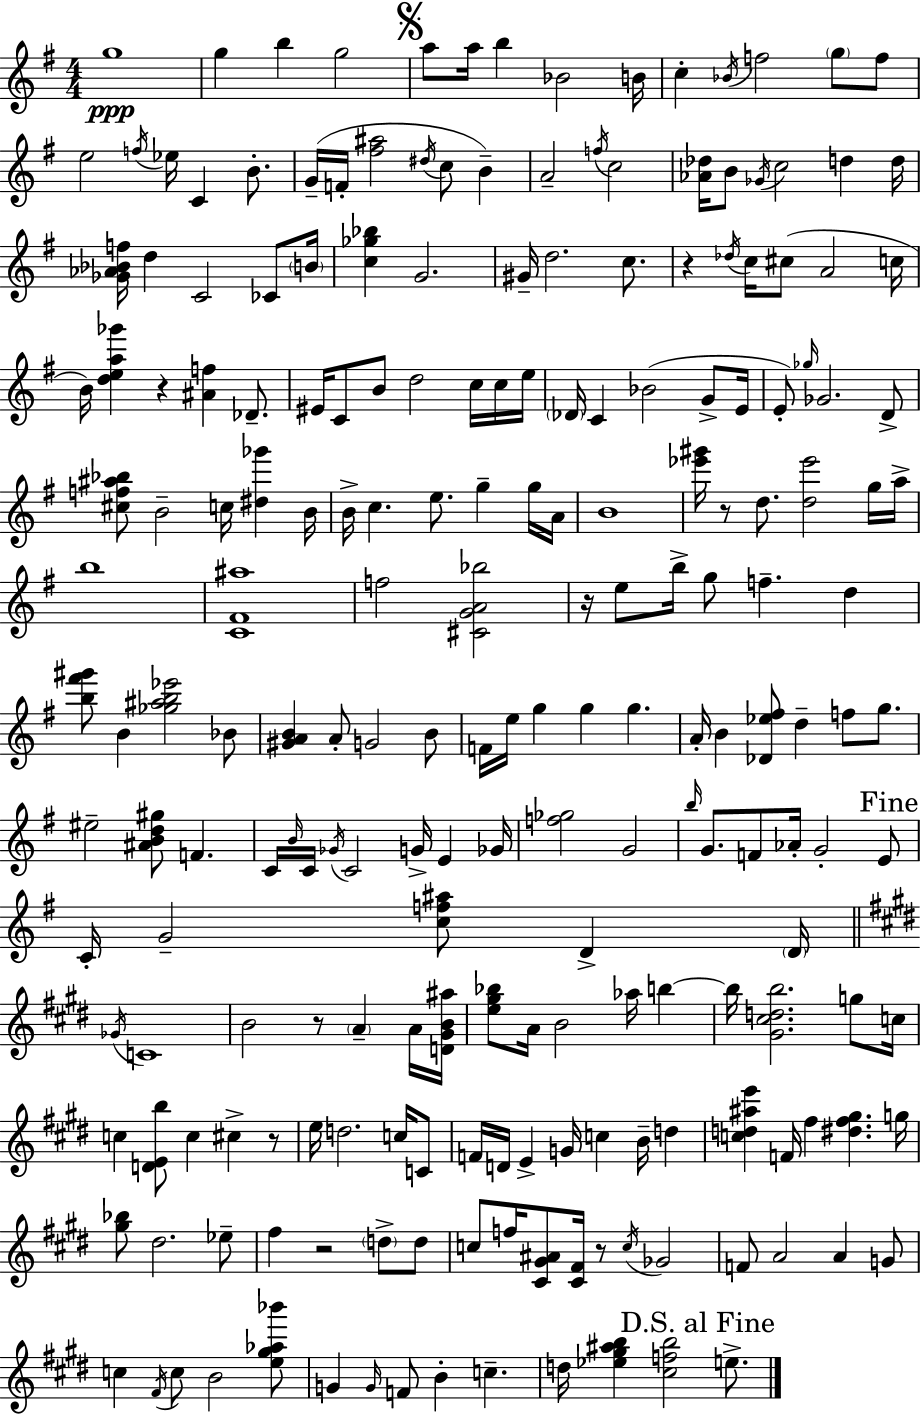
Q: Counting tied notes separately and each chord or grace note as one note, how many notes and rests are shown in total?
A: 211